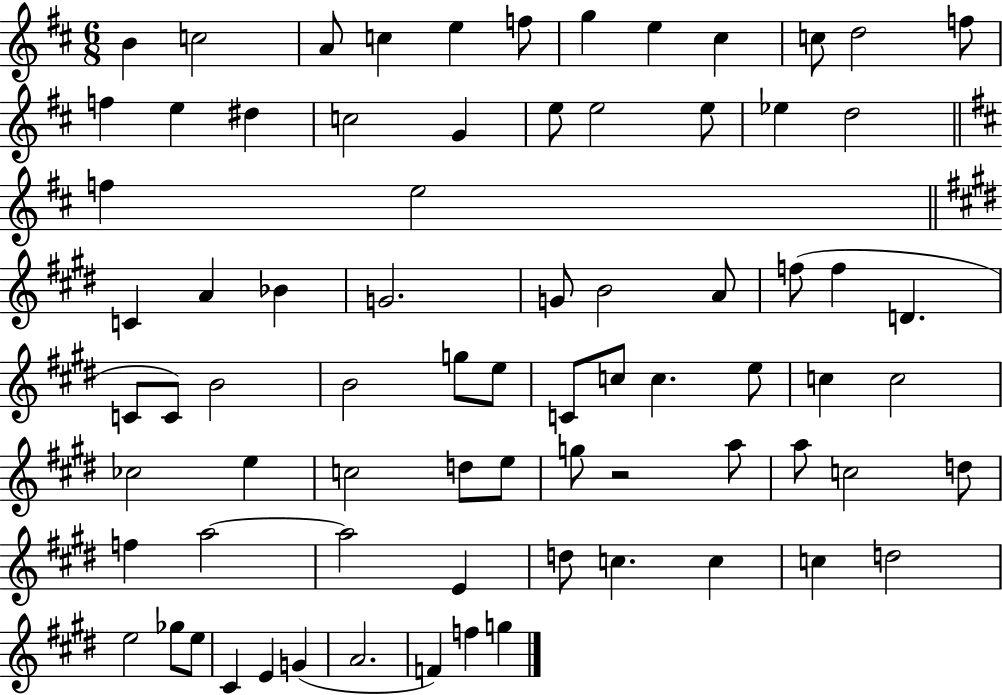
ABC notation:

X:1
T:
M:6/8
L:1/8
K:D
B2 =c4 | A =c2 e2 =f | g2 e2 c2 | =c d4 =f |
=f2 e2 ^d2 | =c4 G2 | e e4 e | _e2 d4 ||
K:D
=f2 e4 ||
K:E
=C2 A2 _B2 | =G6 | =G B4 A | (=f =f2 =D3 |
=C =C) B4 | B4 =g e | =C =c =c3 e | =c2 =c4 |
_c4 e2 | =c4 =d e | =g z4 a | a =c4 =d |
=f2 a4- | a4 E2 | =d =c3 =c2 | =c2 =d4 |
e4 _g e | C2 E2 (=G2 | A6 | =F2) =f2 =g2 |]